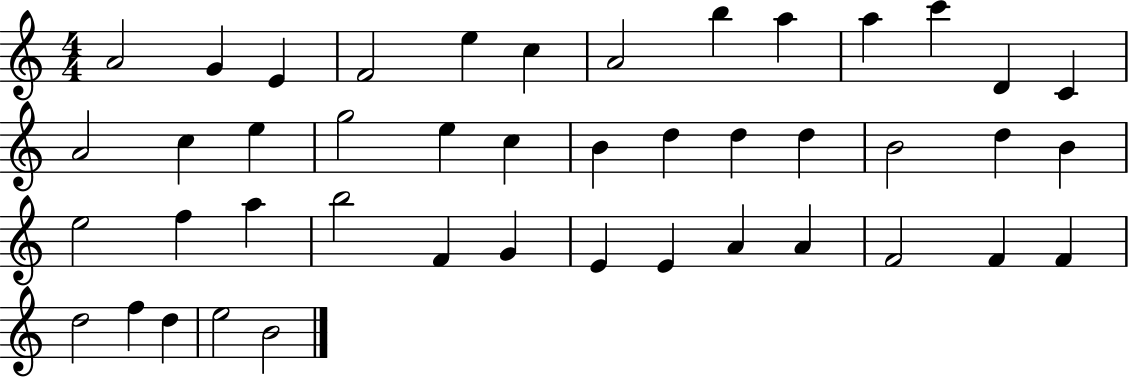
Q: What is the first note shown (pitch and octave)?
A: A4